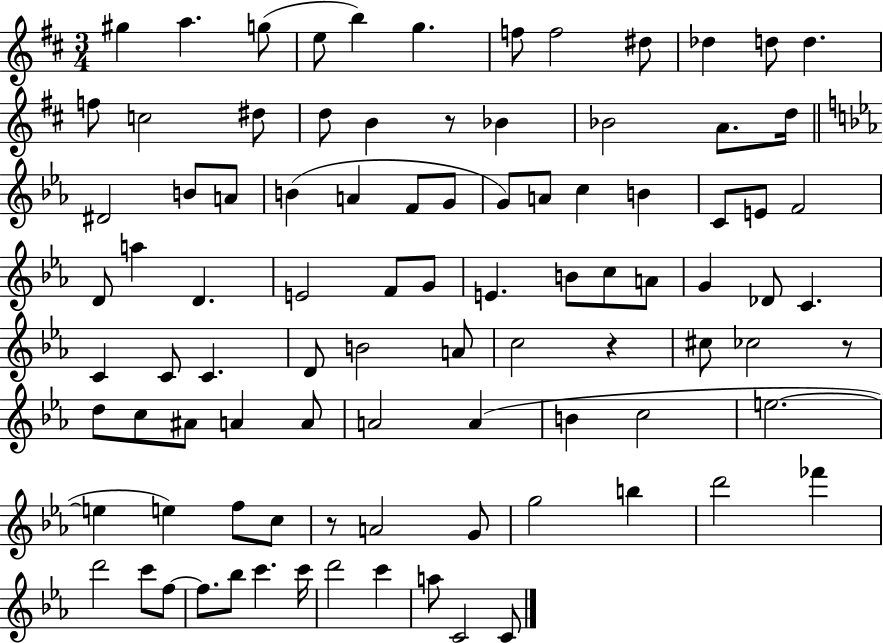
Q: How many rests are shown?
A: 4